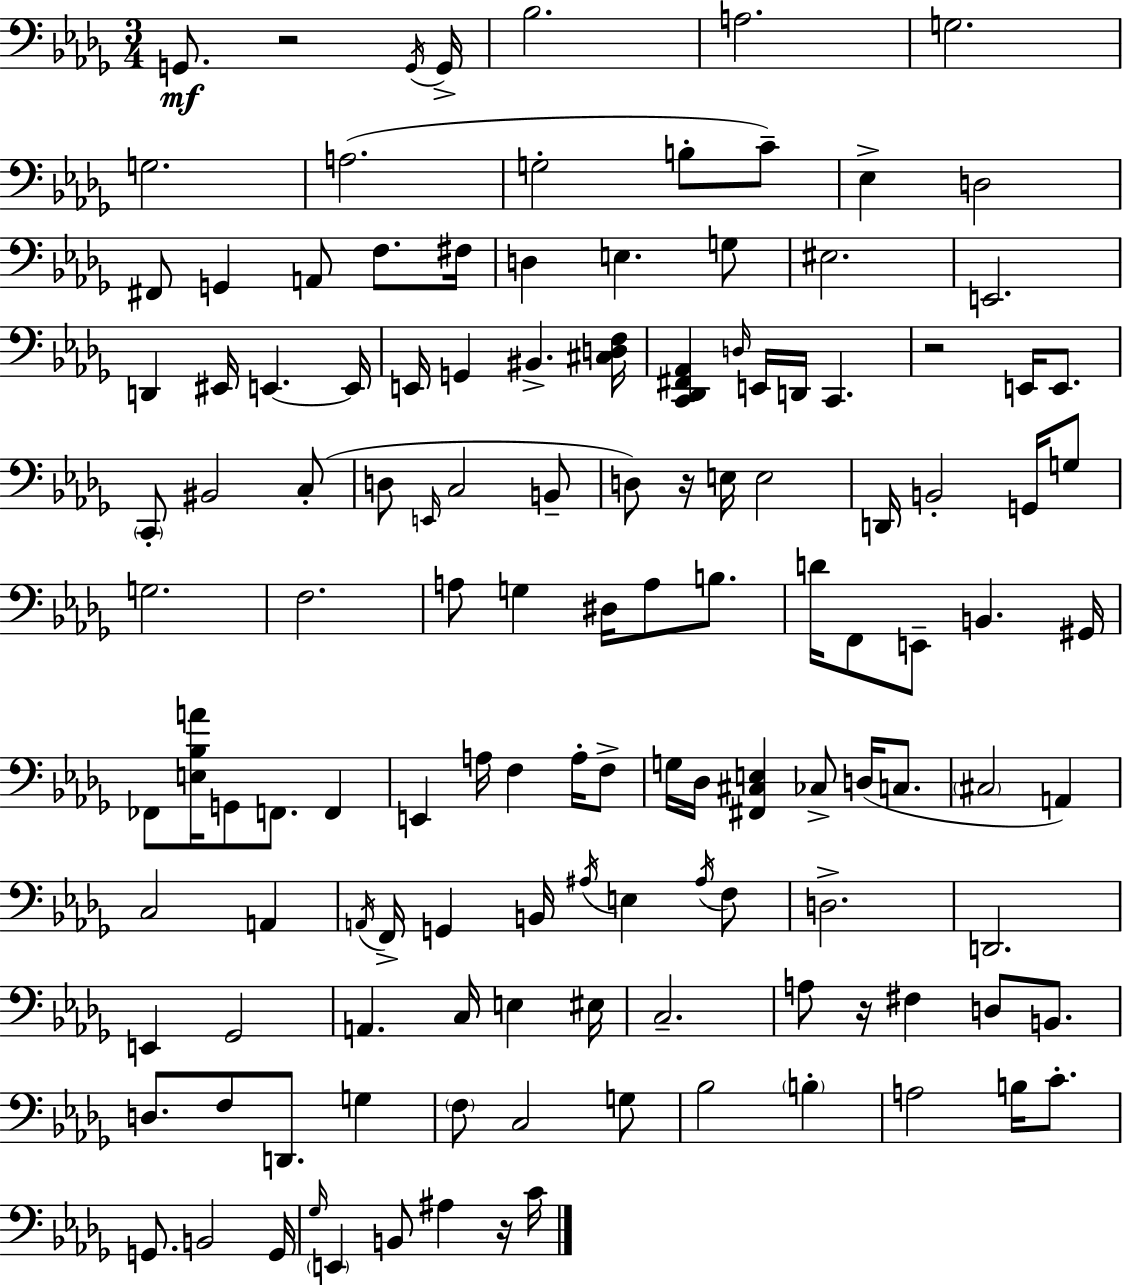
G2/e. R/h {G2/s} G2/s Bb3/h. A3/h. G3/h. G3/h. A3/h. G3/h B3/e C4/e Eb3/q D3/h F#2/e G2/q A2/e F3/e. F#3/s D3/q E3/q. G3/e E#3/h. E2/h. D2/q E#2/s E2/q. E2/s E2/s G2/q B#2/q. [C#3,D3,F3]/s [C2,Db2,F#2,Ab2]/q {D3/s} E2/s D2/s C2/q. R/h E2/s E2/e. C2/e B#2/h C3/e D3/e {E2/s} C3/h B2/e D3/e R/s E3/s E3/h D2/s B2/h G2/s G3/e G3/h. F3/h. A3/e G3/q D#3/s A3/e B3/e. D4/s F2/e E2/e B2/q. G#2/s Fb2/e [E3,Bb3,A4]/s G2/e F2/e. F2/q E2/q A3/s F3/q A3/s F3/e G3/s Db3/s [F#2,C#3,E3]/q Cb3/e D3/s C3/e. C#3/h A2/q C3/h A2/q {A2/s} F2/s G2/q B2/s {A#3/s} E3/q {A#3/s} F3/e D3/h. D2/h. E2/q Gb2/h A2/q. C3/s E3/q E#3/s C3/h. A3/e R/s F#3/q D3/e B2/e. D3/e. F3/e D2/e. G3/q F3/e C3/h G3/e Bb3/h B3/q A3/h B3/s C4/e. G2/e. B2/h G2/s {Gb3/s} E2/q B2/e A#3/q R/s C4/s